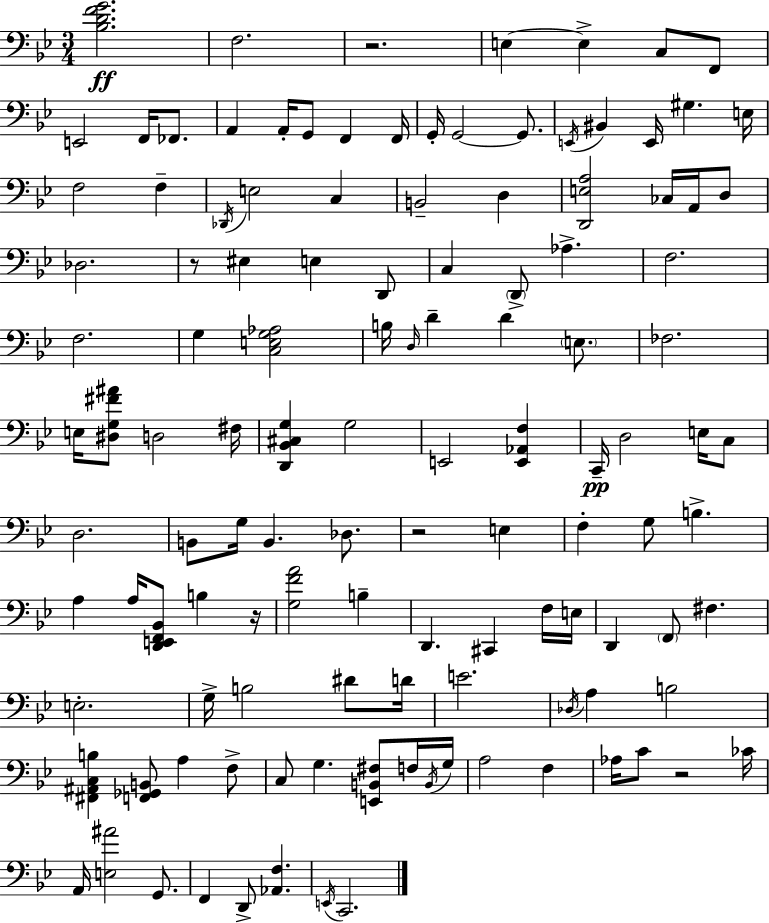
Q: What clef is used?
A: bass